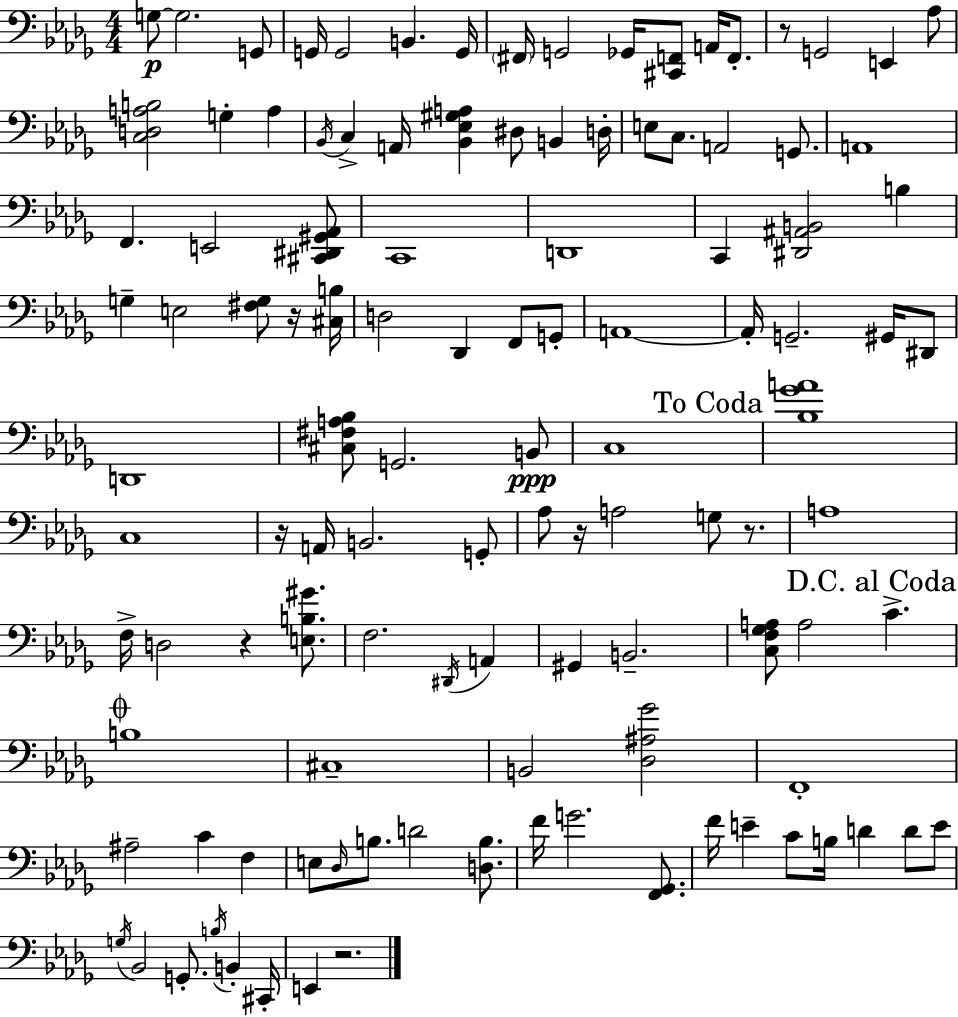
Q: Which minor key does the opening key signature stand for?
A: Bb minor